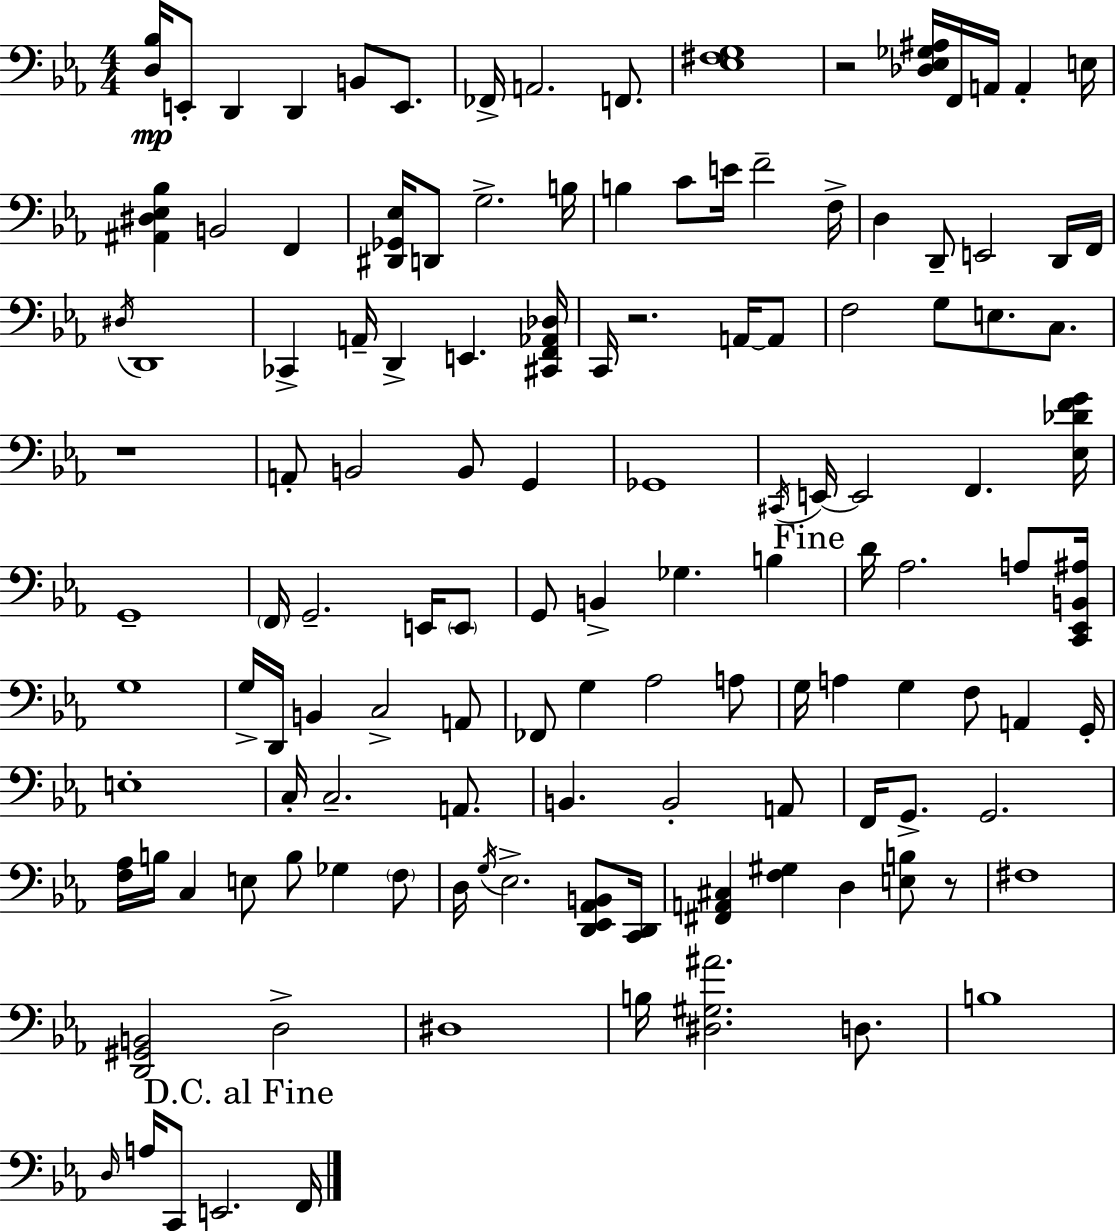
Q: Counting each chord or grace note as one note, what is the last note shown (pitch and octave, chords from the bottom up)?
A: F2